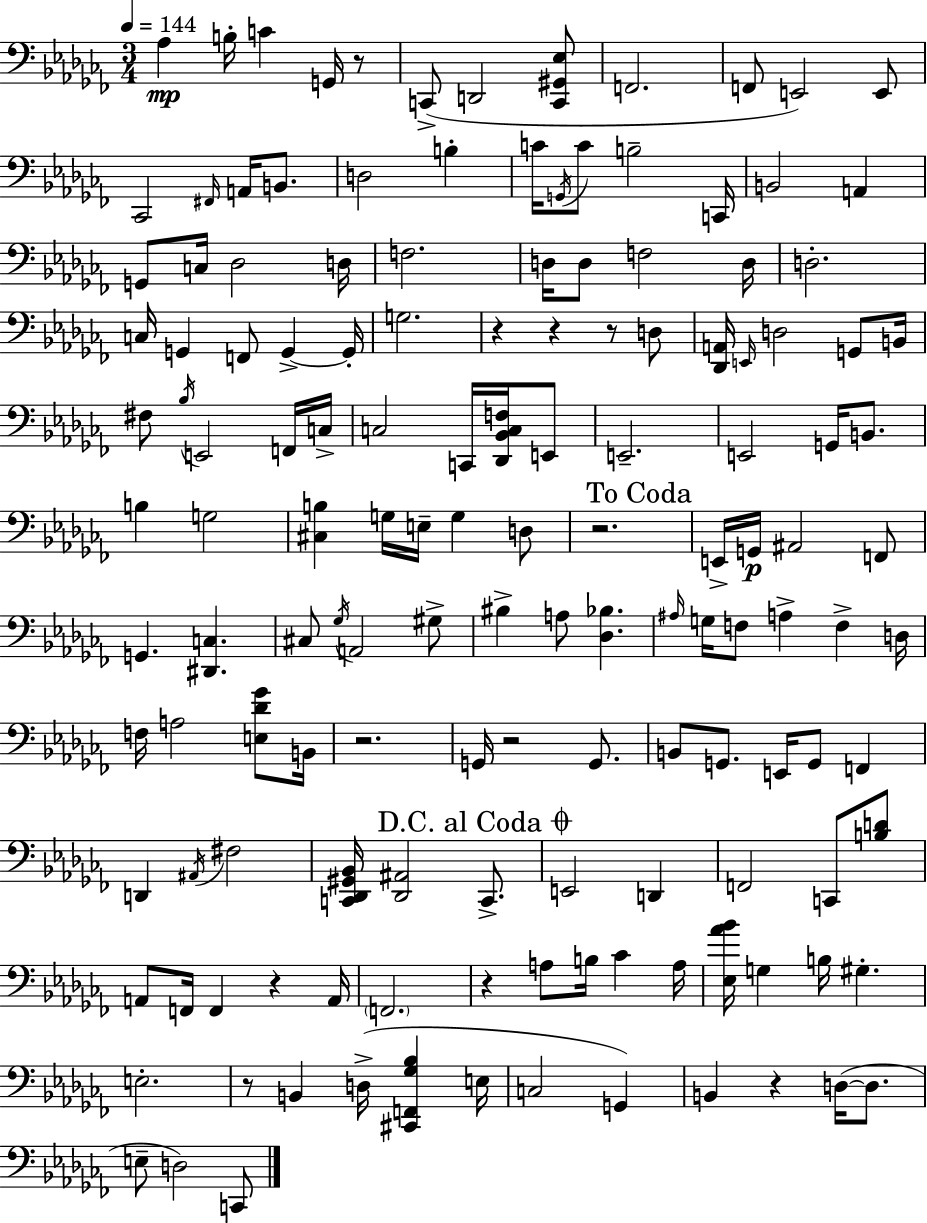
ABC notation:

X:1
T:
M:3/4
L:1/8
Q:1/4=144
K:Abm clef=bass
!mp!A,2 .=B,/2 =C2 =G,,/2 z | (!accent!=C,, =D,,4 [=C,,^G,,E,] | =F,,6 | =F,, =E,,4) =E,, |
C,,4 {^F,,/2} =A,,/2 =B,,3/2 | =D,4 .=B,2 | =C/2 {/=G,,/2} =C !tenuto!=B,4 =C,,/2 | =B,,4 =A,,2 |
=G,, =C,/2 D,4 =D,/2 | =F,6 | =D,/2 =D, =F,4 =D,/2 | .=D,6 |
=C,/2 =G,,2 =F,, !accent!=G,,2- .=G,,/2 | =G,6 | z2 z2 z =D, | [D,,=A,,]/2 {=E,,/2} =D,4 =G,, =B,,/2 |
^F, {/B,/2} =E,,4 =F,,/2 !accent!=C,/2 | =C,4 =C,,/2 [D,,B,,=C,=F,]/2 =E,, | !tenuto!=E,,6 | =E,,4 =G,,/2 =B,,3/2 |
=B,2 =G,4 | [^C,=B,]2 =G,/2 !tenuto!=E,/2 =G,2 =D, | z6 "^To Coda"| !accent!=E,,/2 !p!=G,,/2 ^A,,4 =F,, |
=G,,3 [^D,,=C,]3 | ^C, {/G,/2} =A,,4 !accent!^G, | !accent!^B,2 =A, [D,_B,]3 | {^A,/2} =G,/2 =F, !accent!=A,2 !accent!=F,2 =D,/2 |
=F,/2 =A,4 [=E,DG] =B,,/2 | z6 | =G,,/2 z4 =G,,3/2 | =B,, =G,,3/2 =E,,/2 =G,, =F,,2 |
=D,,2 {/^A,,/2} ^F,4 | [=C,,D,,^G,,B,,]/2 [D,,^A,,]4 !accent!=C,,3/2 "^D.C. al Coda"| !coda!=E,,4 =D,,2 | =F,,4 =C,, [=B,=D] |
=A,, =F,,/2 =F,,2 z2 =A,,/2 | =F,,6 | z2 =A, =B,/2 C2 =A,/2 | [E,AB]/2 =G,2 =B,/2 .^G,3 |
.=E,6 | z =B,,2 (!accent!=D,/2 [^C,,=F,,G,_B,]2 =E,/2 | =C,4 =G,,2) | =B,,2 z2 (=D,/2- =D,3/2 |
!tenuto!=E, =D,4) =C,, |]